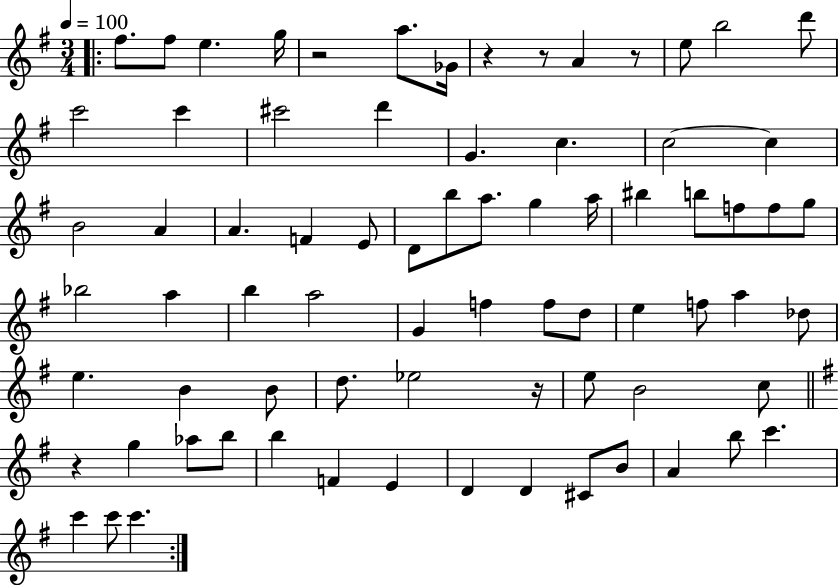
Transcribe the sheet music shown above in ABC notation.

X:1
T:
M:3/4
L:1/8
Q:1/4=100
K:G
|: f3/2 f e3 g/2 | z4 a3/2 _G/2 | z2 z A2 z | e b4 d' |
c'4 c'2 | ^c'4 d'2 | G3 c3 | c4- c2 |
B4 A2 | A3 =F2 E | D b a3/2 g2 a/2 | ^b2 =b =f =f g |
_b4 a2 | b2 a4 | G2 =f2 =f d | e2 =f a2 _d |
e3 B2 B | d3/2 _e4 z/2 | e B4 c ||
K:G
z2 g2 _a b | b2 =F2 E2 | D2 D2 ^C B | A2 b c'3 |
c'2 c' c'3 :|